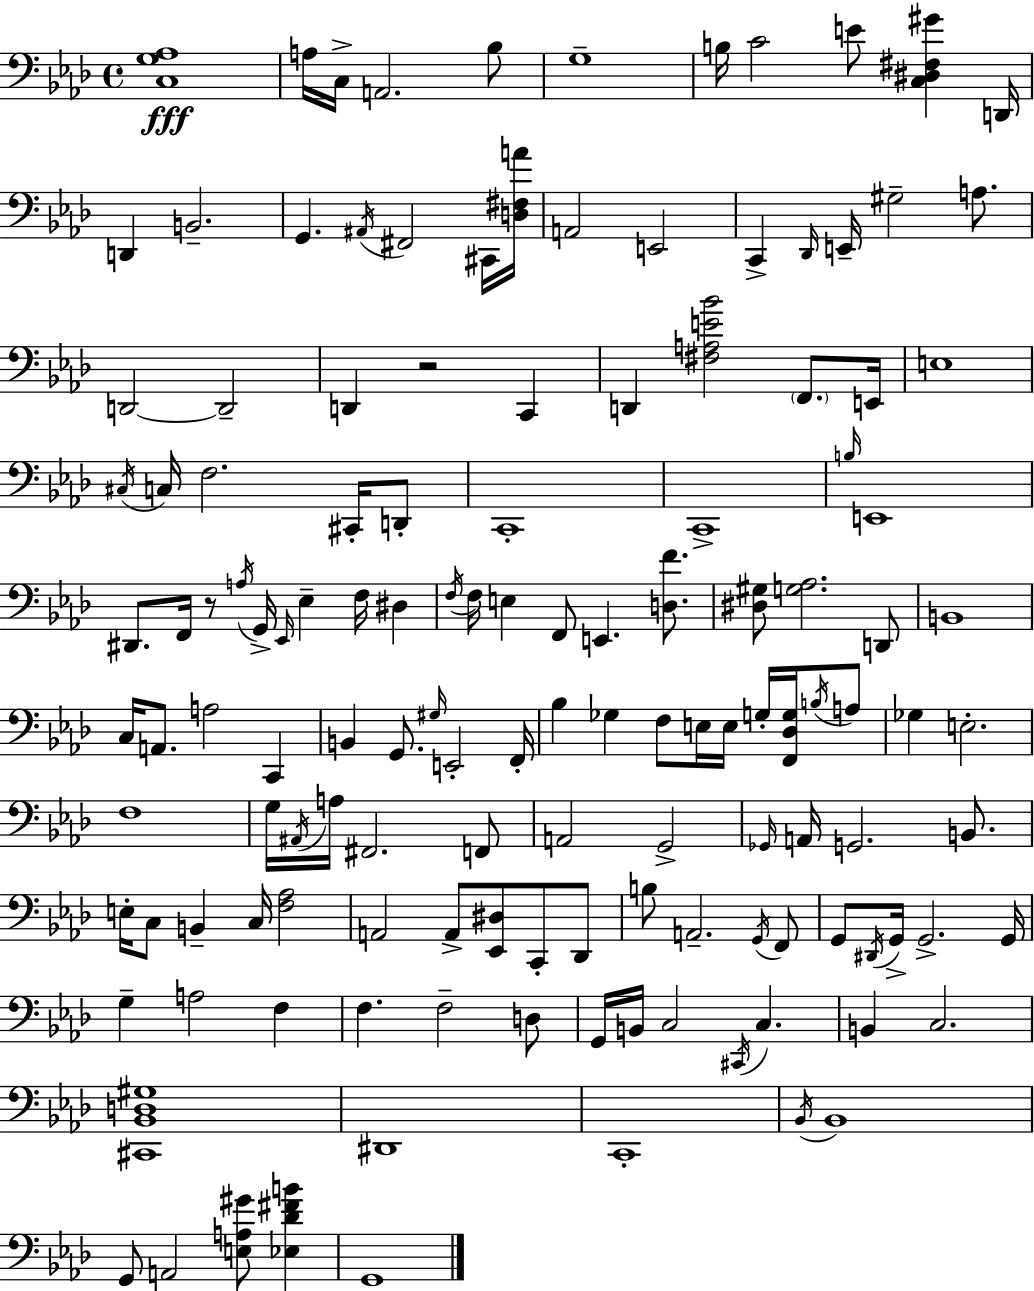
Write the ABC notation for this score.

X:1
T:
M:C
L:1/8
K:Fm clef=bass
!fff![C,G,A,]8 | =A,/2 !accent!C,/2 =A,,6 B, | !tenuto!G,8 | =B,/2 C4 =E [C,^D,^F,^G]2 =D,,/2 |
=D,,2 !tenuto!=B,,6 | G,,3 {/^A,,/2} ^F,,4 ^C,,/2 [=D,^F,=A]/2 | =A,,4 =E,,4 | !accent!C,,2 {D,,/2} !tenuto!=E,,/2 !tenuto!^G,4 =A,3/2 |
=D,,4- !tenuto!=D,,4 | =D,,2 z4 C,,2 | =D,,2 [^F,=A,=EB]4 =F,,3/2 =E,,/2 | =E,8 |
{/^C,/2} =C,/2 F,6 .^C,,/2 .=D,, | .C,,8 | !accent!C,,8 | {=B,/2} =E,,8 |
^D,,3/2 F,,/2 z {/=A,/2} !accent!G,,/2 {E,,/2} !tenuto!E,2 F,/2 ^D,2 | {/F,/2} F,/2 =E,2 F,, =E,,3 [=D,F]3/2 | [^D,^G,] [=G,A,]6 =D,, | =B,,8 |
C,/2 =A,,3/2 =A,4 C,,2 | =B,,2 G,,3/2 {^G,/2} .=E,,4 .F,,/2 | B,2 _G,2 F, =E,/2 =E,/2 .=G,/2 [F,,D,=G,]/2 {/=B,/2} =A, | _G,2 .=E,6 |
F,8 | G,/2 {/^A,,/2} =A,/2 ^F,,6 =F,, | =A,,4 !accent!G,,4 | {_G,,/2} =A,,/2 =G,,6 =B,,3/2 |
.=E,/2 C, !tenuto!=B,,2 C,/2 [F,A,]4 | =A,,4 !accent!=A,, [E,,^D,] .C,, _D,, | =B, !tenuto!=A,,6 {/G,,/2} F,, | G,, {/^D,,/2} !accent!G,,/2 !accent!G,,6 G,,/2 |
!tenuto!G,2 =A,4 F,2 | F,3 !tenuto!F,4 =D, | G,,/2 =B,,/2 C,4 {/^C,,/2} =C,3 | =B,,2 C,6 |
[^C,,B,,=D,^G,]8 | ^D,,8 | .C,,8 | {/B,,/2} B,,8 |
G,, =A,,4 [=E,=A,^G] [_E,D^F=B]2 | G,,8 |]